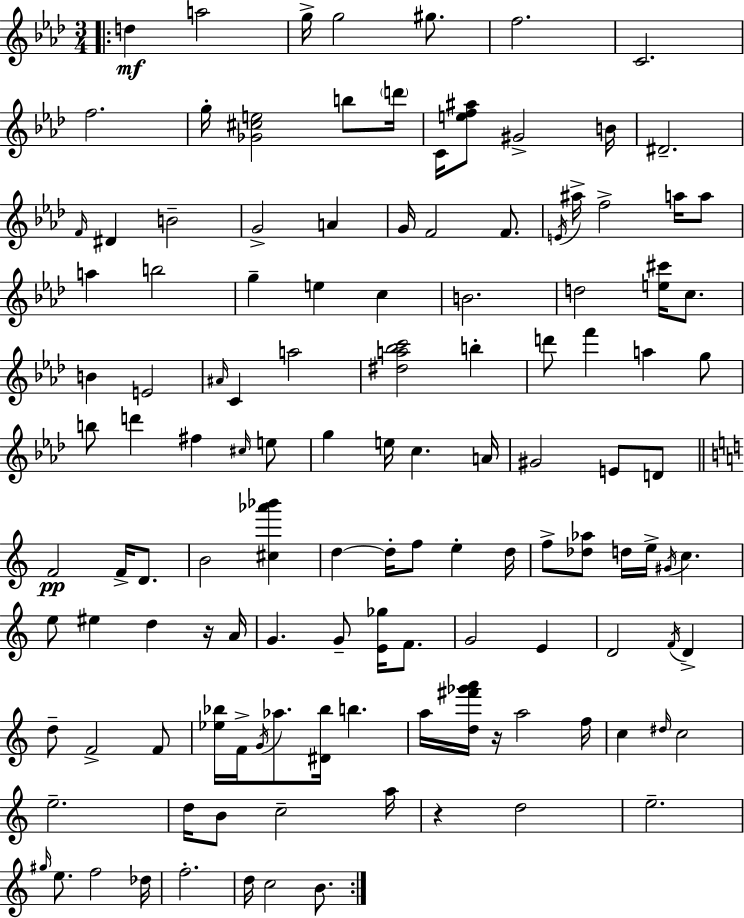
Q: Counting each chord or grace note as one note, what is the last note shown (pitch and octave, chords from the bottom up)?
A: B4